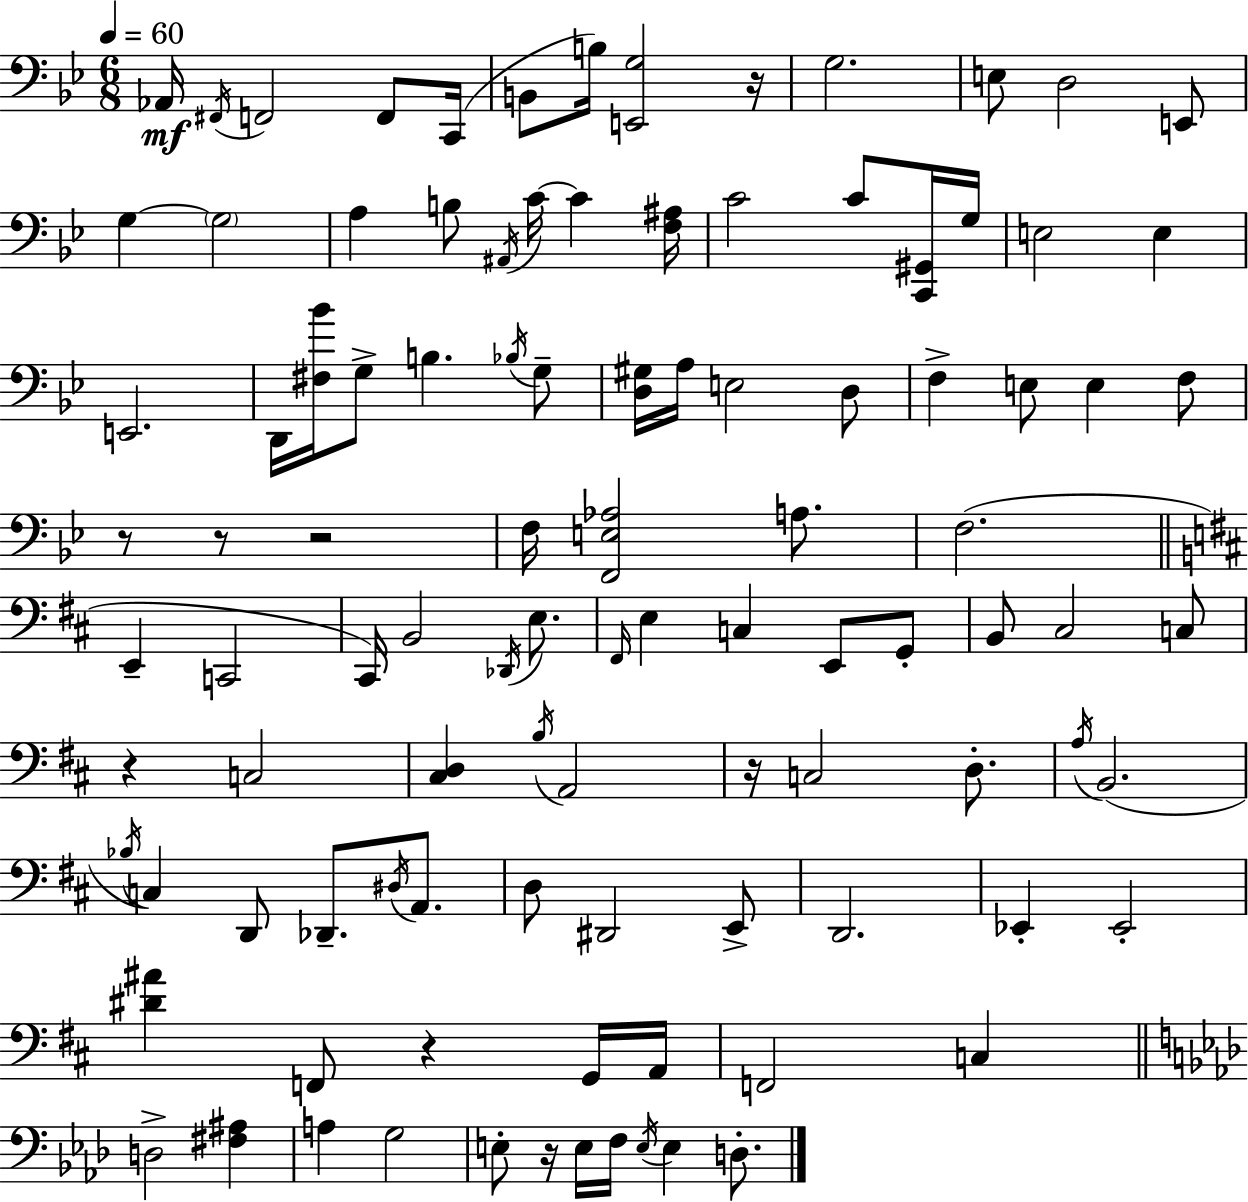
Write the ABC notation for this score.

X:1
T:
M:6/8
L:1/8
Q:1/4=60
K:Gm clef=bass
!mf!_A,,/2 {/^F,,/2} =F,,4 =F,, (C,,/2 | =B,, =B,/2) [=E,,G,]4 z/2 | G,6 | =E, D,4 =E,, |
G,2- G,4 | A,2 =B, {/^A,,/2} C/2- C2 [F,^A,]/2 | C4 C [C,,^G,,]/2 =G,/2 | =E,4 =E,2 |
=E,,6 | D,,/2 [^F,B]/2 !accent!G, =B,3 {/_B,/2} !tenuto!G, | [D,^G,]/2 A,/2 =E,4 D, | !accent!F,2 =E, =E,2 F, |
z z z4 | F,/2 [F,,=E,_A,]4 =A,3/2 | (F,6 ||
K:D clef=bass
!tenuto!E,,2 =C,,4 | C,,/2) B,,4 {/_D,,/2} E,3/2 | {F,,/2} E,2 =C,2 E,, .G,, | B,, C,4 =C, |
z2 =C,4 | [C,D,]2 {/B,/2} A,,4 | z/2 =C,4 .D,3/2 | {/A,/2} (B,,6 |
{/_B,/2} =C,2) D,, !tenuto!_D,,3/2 {/^D,/2} A,,3/2 | D, ^D,,4 !accent!E,, | D,,6 | ._E,,2 ._E,,4 |
[^D^A]2 =F,, z2 G,,/2 =A,,/2 | =F,,4 =C,2 ||
K:Ab clef=bass
!accent!=D,4 [^F,^A,]2 | =A,2 G,4 | .=E, z/2 =E,/2 F,/2 {/=E,/2} =E,2 .=D,3/2 |]